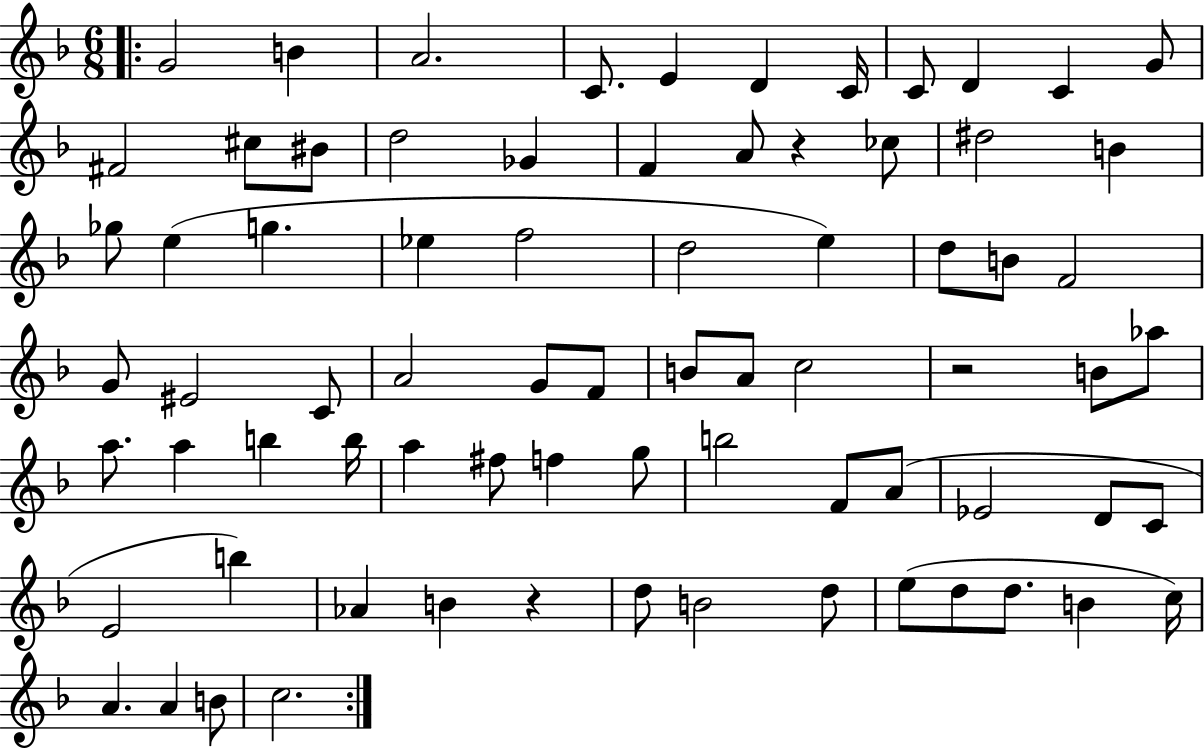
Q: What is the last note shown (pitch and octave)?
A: C5